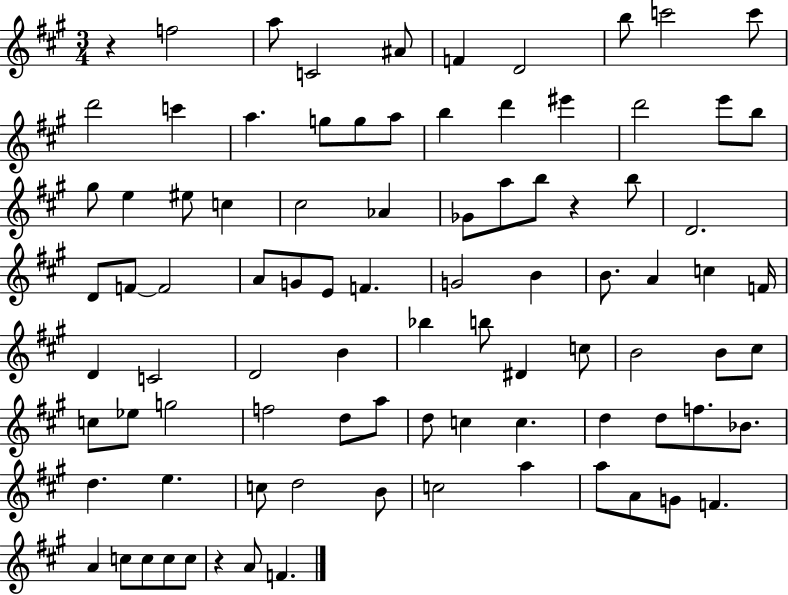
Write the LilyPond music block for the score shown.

{
  \clef treble
  \numericTimeSignature
  \time 3/4
  \key a \major
  r4 f''2 | a''8 c'2 ais'8 | f'4 d'2 | b''8 c'''2 c'''8 | \break d'''2 c'''4 | a''4. g''8 g''8 a''8 | b''4 d'''4 eis'''4 | d'''2 e'''8 b''8 | \break gis''8 e''4 eis''8 c''4 | cis''2 aes'4 | ges'8 a''8 b''8 r4 b''8 | d'2. | \break d'8 f'8~ f'2 | a'8 g'8 e'8 f'4. | g'2 b'4 | b'8. a'4 c''4 f'16 | \break d'4 c'2 | d'2 b'4 | bes''4 b''8 dis'4 c''8 | b'2 b'8 cis''8 | \break c''8 ees''8 g''2 | f''2 d''8 a''8 | d''8 c''4 c''4. | d''4 d''8 f''8. bes'8. | \break d''4. e''4. | c''8 d''2 b'8 | c''2 a''4 | a''8 a'8 g'8 f'4. | \break a'4 c''8 c''8 c''8 c''8 | r4 a'8 f'4. | \bar "|."
}